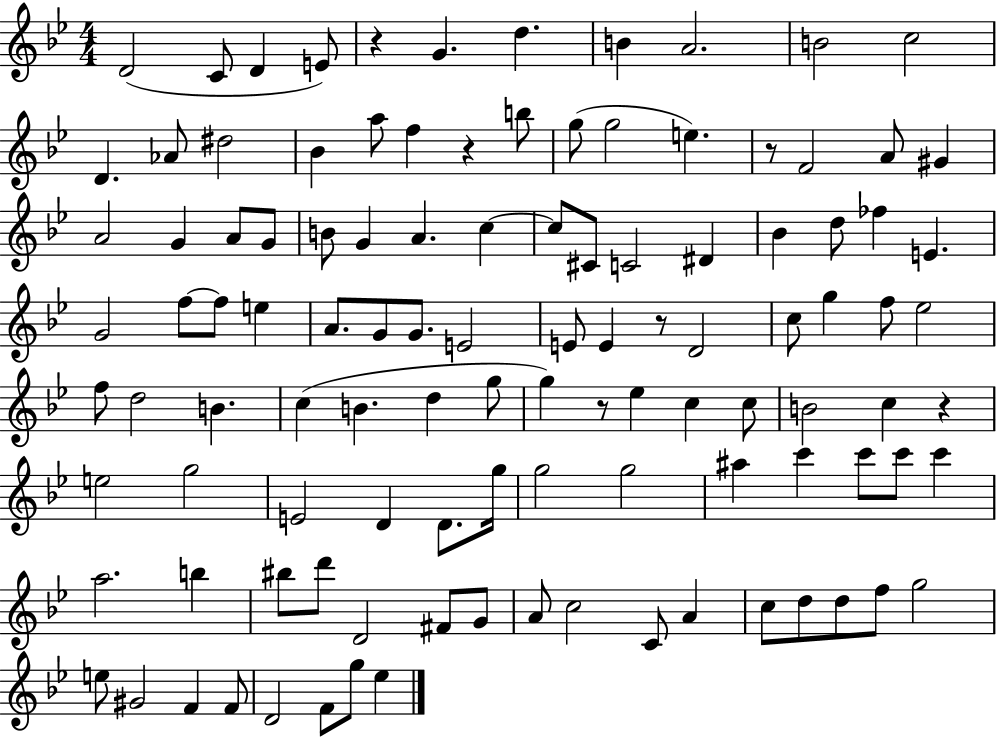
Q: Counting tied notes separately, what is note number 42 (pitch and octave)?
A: F5